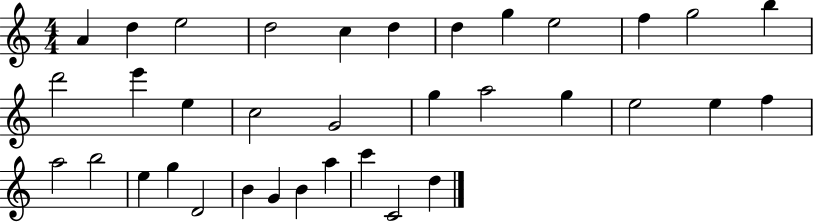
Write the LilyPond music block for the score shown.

{
  \clef treble
  \numericTimeSignature
  \time 4/4
  \key c \major
  a'4 d''4 e''2 | d''2 c''4 d''4 | d''4 g''4 e''2 | f''4 g''2 b''4 | \break d'''2 e'''4 e''4 | c''2 g'2 | g''4 a''2 g''4 | e''2 e''4 f''4 | \break a''2 b''2 | e''4 g''4 d'2 | b'4 g'4 b'4 a''4 | c'''4 c'2 d''4 | \break \bar "|."
}